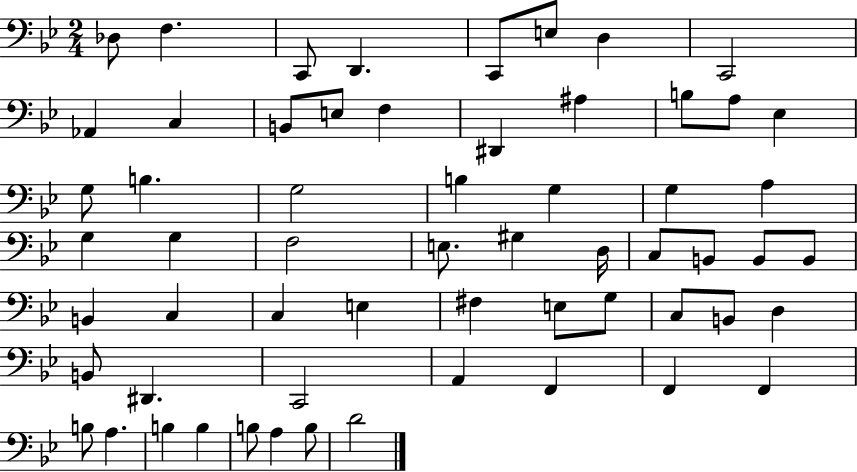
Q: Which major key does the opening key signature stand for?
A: Bb major